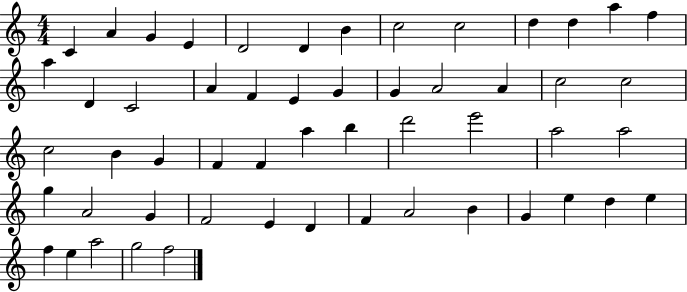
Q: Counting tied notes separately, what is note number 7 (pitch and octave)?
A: B4